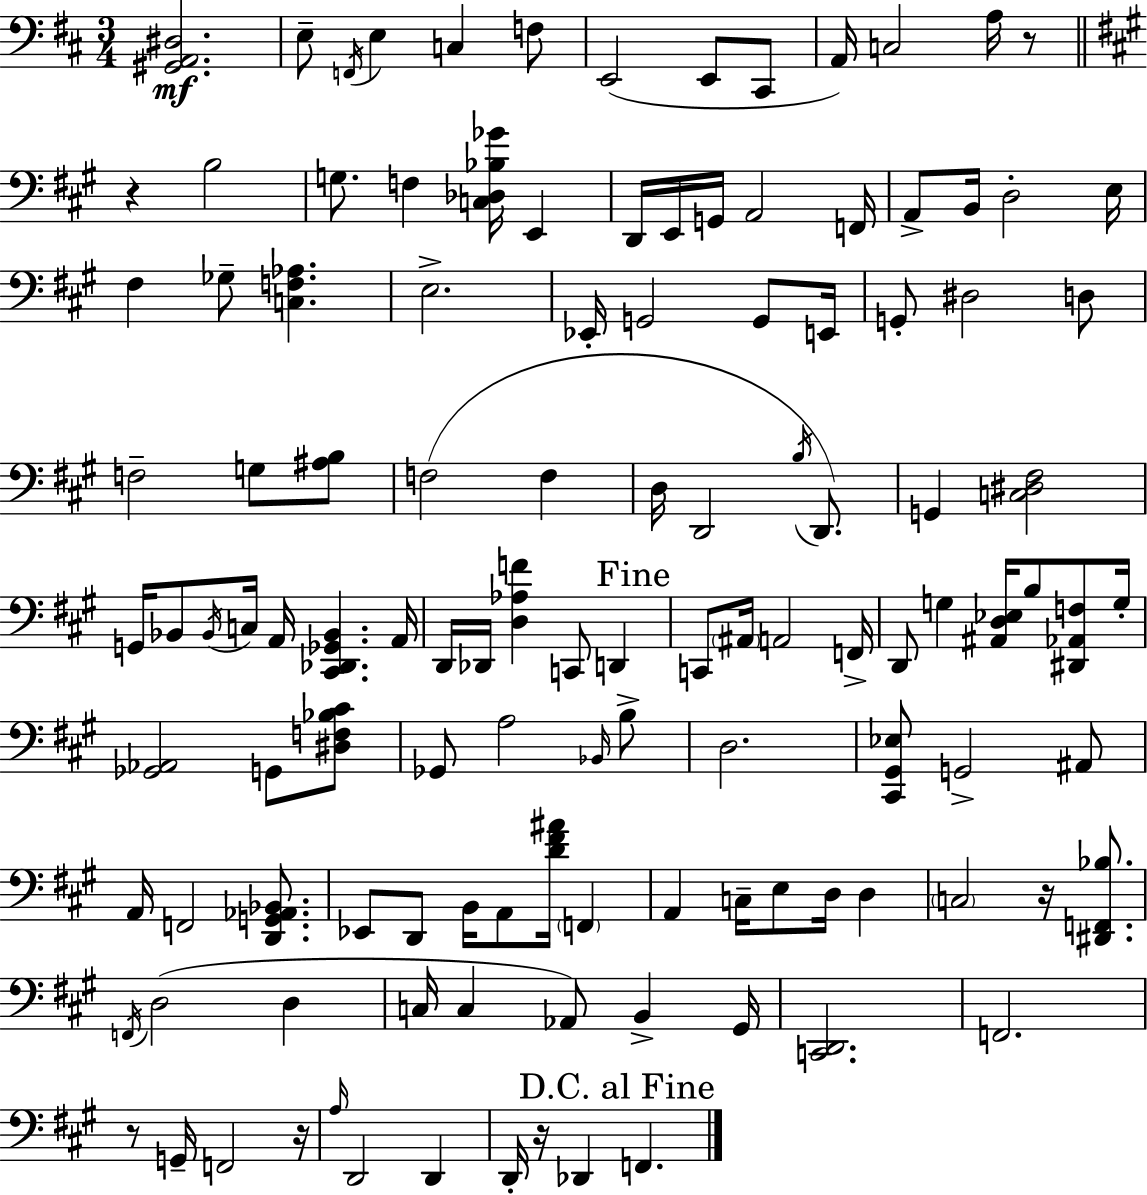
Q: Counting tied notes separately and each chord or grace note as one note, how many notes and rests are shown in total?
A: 121